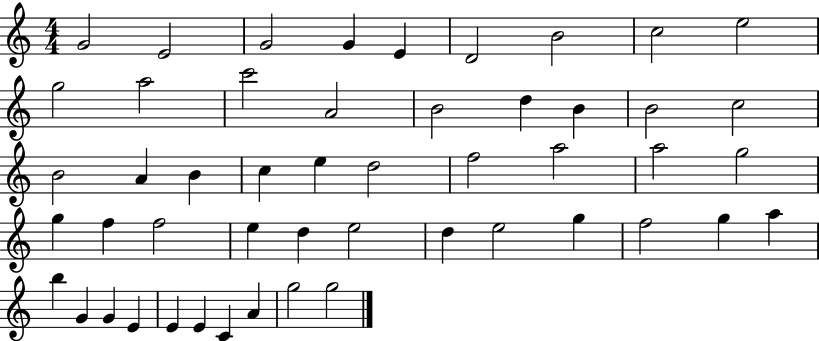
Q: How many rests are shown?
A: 0